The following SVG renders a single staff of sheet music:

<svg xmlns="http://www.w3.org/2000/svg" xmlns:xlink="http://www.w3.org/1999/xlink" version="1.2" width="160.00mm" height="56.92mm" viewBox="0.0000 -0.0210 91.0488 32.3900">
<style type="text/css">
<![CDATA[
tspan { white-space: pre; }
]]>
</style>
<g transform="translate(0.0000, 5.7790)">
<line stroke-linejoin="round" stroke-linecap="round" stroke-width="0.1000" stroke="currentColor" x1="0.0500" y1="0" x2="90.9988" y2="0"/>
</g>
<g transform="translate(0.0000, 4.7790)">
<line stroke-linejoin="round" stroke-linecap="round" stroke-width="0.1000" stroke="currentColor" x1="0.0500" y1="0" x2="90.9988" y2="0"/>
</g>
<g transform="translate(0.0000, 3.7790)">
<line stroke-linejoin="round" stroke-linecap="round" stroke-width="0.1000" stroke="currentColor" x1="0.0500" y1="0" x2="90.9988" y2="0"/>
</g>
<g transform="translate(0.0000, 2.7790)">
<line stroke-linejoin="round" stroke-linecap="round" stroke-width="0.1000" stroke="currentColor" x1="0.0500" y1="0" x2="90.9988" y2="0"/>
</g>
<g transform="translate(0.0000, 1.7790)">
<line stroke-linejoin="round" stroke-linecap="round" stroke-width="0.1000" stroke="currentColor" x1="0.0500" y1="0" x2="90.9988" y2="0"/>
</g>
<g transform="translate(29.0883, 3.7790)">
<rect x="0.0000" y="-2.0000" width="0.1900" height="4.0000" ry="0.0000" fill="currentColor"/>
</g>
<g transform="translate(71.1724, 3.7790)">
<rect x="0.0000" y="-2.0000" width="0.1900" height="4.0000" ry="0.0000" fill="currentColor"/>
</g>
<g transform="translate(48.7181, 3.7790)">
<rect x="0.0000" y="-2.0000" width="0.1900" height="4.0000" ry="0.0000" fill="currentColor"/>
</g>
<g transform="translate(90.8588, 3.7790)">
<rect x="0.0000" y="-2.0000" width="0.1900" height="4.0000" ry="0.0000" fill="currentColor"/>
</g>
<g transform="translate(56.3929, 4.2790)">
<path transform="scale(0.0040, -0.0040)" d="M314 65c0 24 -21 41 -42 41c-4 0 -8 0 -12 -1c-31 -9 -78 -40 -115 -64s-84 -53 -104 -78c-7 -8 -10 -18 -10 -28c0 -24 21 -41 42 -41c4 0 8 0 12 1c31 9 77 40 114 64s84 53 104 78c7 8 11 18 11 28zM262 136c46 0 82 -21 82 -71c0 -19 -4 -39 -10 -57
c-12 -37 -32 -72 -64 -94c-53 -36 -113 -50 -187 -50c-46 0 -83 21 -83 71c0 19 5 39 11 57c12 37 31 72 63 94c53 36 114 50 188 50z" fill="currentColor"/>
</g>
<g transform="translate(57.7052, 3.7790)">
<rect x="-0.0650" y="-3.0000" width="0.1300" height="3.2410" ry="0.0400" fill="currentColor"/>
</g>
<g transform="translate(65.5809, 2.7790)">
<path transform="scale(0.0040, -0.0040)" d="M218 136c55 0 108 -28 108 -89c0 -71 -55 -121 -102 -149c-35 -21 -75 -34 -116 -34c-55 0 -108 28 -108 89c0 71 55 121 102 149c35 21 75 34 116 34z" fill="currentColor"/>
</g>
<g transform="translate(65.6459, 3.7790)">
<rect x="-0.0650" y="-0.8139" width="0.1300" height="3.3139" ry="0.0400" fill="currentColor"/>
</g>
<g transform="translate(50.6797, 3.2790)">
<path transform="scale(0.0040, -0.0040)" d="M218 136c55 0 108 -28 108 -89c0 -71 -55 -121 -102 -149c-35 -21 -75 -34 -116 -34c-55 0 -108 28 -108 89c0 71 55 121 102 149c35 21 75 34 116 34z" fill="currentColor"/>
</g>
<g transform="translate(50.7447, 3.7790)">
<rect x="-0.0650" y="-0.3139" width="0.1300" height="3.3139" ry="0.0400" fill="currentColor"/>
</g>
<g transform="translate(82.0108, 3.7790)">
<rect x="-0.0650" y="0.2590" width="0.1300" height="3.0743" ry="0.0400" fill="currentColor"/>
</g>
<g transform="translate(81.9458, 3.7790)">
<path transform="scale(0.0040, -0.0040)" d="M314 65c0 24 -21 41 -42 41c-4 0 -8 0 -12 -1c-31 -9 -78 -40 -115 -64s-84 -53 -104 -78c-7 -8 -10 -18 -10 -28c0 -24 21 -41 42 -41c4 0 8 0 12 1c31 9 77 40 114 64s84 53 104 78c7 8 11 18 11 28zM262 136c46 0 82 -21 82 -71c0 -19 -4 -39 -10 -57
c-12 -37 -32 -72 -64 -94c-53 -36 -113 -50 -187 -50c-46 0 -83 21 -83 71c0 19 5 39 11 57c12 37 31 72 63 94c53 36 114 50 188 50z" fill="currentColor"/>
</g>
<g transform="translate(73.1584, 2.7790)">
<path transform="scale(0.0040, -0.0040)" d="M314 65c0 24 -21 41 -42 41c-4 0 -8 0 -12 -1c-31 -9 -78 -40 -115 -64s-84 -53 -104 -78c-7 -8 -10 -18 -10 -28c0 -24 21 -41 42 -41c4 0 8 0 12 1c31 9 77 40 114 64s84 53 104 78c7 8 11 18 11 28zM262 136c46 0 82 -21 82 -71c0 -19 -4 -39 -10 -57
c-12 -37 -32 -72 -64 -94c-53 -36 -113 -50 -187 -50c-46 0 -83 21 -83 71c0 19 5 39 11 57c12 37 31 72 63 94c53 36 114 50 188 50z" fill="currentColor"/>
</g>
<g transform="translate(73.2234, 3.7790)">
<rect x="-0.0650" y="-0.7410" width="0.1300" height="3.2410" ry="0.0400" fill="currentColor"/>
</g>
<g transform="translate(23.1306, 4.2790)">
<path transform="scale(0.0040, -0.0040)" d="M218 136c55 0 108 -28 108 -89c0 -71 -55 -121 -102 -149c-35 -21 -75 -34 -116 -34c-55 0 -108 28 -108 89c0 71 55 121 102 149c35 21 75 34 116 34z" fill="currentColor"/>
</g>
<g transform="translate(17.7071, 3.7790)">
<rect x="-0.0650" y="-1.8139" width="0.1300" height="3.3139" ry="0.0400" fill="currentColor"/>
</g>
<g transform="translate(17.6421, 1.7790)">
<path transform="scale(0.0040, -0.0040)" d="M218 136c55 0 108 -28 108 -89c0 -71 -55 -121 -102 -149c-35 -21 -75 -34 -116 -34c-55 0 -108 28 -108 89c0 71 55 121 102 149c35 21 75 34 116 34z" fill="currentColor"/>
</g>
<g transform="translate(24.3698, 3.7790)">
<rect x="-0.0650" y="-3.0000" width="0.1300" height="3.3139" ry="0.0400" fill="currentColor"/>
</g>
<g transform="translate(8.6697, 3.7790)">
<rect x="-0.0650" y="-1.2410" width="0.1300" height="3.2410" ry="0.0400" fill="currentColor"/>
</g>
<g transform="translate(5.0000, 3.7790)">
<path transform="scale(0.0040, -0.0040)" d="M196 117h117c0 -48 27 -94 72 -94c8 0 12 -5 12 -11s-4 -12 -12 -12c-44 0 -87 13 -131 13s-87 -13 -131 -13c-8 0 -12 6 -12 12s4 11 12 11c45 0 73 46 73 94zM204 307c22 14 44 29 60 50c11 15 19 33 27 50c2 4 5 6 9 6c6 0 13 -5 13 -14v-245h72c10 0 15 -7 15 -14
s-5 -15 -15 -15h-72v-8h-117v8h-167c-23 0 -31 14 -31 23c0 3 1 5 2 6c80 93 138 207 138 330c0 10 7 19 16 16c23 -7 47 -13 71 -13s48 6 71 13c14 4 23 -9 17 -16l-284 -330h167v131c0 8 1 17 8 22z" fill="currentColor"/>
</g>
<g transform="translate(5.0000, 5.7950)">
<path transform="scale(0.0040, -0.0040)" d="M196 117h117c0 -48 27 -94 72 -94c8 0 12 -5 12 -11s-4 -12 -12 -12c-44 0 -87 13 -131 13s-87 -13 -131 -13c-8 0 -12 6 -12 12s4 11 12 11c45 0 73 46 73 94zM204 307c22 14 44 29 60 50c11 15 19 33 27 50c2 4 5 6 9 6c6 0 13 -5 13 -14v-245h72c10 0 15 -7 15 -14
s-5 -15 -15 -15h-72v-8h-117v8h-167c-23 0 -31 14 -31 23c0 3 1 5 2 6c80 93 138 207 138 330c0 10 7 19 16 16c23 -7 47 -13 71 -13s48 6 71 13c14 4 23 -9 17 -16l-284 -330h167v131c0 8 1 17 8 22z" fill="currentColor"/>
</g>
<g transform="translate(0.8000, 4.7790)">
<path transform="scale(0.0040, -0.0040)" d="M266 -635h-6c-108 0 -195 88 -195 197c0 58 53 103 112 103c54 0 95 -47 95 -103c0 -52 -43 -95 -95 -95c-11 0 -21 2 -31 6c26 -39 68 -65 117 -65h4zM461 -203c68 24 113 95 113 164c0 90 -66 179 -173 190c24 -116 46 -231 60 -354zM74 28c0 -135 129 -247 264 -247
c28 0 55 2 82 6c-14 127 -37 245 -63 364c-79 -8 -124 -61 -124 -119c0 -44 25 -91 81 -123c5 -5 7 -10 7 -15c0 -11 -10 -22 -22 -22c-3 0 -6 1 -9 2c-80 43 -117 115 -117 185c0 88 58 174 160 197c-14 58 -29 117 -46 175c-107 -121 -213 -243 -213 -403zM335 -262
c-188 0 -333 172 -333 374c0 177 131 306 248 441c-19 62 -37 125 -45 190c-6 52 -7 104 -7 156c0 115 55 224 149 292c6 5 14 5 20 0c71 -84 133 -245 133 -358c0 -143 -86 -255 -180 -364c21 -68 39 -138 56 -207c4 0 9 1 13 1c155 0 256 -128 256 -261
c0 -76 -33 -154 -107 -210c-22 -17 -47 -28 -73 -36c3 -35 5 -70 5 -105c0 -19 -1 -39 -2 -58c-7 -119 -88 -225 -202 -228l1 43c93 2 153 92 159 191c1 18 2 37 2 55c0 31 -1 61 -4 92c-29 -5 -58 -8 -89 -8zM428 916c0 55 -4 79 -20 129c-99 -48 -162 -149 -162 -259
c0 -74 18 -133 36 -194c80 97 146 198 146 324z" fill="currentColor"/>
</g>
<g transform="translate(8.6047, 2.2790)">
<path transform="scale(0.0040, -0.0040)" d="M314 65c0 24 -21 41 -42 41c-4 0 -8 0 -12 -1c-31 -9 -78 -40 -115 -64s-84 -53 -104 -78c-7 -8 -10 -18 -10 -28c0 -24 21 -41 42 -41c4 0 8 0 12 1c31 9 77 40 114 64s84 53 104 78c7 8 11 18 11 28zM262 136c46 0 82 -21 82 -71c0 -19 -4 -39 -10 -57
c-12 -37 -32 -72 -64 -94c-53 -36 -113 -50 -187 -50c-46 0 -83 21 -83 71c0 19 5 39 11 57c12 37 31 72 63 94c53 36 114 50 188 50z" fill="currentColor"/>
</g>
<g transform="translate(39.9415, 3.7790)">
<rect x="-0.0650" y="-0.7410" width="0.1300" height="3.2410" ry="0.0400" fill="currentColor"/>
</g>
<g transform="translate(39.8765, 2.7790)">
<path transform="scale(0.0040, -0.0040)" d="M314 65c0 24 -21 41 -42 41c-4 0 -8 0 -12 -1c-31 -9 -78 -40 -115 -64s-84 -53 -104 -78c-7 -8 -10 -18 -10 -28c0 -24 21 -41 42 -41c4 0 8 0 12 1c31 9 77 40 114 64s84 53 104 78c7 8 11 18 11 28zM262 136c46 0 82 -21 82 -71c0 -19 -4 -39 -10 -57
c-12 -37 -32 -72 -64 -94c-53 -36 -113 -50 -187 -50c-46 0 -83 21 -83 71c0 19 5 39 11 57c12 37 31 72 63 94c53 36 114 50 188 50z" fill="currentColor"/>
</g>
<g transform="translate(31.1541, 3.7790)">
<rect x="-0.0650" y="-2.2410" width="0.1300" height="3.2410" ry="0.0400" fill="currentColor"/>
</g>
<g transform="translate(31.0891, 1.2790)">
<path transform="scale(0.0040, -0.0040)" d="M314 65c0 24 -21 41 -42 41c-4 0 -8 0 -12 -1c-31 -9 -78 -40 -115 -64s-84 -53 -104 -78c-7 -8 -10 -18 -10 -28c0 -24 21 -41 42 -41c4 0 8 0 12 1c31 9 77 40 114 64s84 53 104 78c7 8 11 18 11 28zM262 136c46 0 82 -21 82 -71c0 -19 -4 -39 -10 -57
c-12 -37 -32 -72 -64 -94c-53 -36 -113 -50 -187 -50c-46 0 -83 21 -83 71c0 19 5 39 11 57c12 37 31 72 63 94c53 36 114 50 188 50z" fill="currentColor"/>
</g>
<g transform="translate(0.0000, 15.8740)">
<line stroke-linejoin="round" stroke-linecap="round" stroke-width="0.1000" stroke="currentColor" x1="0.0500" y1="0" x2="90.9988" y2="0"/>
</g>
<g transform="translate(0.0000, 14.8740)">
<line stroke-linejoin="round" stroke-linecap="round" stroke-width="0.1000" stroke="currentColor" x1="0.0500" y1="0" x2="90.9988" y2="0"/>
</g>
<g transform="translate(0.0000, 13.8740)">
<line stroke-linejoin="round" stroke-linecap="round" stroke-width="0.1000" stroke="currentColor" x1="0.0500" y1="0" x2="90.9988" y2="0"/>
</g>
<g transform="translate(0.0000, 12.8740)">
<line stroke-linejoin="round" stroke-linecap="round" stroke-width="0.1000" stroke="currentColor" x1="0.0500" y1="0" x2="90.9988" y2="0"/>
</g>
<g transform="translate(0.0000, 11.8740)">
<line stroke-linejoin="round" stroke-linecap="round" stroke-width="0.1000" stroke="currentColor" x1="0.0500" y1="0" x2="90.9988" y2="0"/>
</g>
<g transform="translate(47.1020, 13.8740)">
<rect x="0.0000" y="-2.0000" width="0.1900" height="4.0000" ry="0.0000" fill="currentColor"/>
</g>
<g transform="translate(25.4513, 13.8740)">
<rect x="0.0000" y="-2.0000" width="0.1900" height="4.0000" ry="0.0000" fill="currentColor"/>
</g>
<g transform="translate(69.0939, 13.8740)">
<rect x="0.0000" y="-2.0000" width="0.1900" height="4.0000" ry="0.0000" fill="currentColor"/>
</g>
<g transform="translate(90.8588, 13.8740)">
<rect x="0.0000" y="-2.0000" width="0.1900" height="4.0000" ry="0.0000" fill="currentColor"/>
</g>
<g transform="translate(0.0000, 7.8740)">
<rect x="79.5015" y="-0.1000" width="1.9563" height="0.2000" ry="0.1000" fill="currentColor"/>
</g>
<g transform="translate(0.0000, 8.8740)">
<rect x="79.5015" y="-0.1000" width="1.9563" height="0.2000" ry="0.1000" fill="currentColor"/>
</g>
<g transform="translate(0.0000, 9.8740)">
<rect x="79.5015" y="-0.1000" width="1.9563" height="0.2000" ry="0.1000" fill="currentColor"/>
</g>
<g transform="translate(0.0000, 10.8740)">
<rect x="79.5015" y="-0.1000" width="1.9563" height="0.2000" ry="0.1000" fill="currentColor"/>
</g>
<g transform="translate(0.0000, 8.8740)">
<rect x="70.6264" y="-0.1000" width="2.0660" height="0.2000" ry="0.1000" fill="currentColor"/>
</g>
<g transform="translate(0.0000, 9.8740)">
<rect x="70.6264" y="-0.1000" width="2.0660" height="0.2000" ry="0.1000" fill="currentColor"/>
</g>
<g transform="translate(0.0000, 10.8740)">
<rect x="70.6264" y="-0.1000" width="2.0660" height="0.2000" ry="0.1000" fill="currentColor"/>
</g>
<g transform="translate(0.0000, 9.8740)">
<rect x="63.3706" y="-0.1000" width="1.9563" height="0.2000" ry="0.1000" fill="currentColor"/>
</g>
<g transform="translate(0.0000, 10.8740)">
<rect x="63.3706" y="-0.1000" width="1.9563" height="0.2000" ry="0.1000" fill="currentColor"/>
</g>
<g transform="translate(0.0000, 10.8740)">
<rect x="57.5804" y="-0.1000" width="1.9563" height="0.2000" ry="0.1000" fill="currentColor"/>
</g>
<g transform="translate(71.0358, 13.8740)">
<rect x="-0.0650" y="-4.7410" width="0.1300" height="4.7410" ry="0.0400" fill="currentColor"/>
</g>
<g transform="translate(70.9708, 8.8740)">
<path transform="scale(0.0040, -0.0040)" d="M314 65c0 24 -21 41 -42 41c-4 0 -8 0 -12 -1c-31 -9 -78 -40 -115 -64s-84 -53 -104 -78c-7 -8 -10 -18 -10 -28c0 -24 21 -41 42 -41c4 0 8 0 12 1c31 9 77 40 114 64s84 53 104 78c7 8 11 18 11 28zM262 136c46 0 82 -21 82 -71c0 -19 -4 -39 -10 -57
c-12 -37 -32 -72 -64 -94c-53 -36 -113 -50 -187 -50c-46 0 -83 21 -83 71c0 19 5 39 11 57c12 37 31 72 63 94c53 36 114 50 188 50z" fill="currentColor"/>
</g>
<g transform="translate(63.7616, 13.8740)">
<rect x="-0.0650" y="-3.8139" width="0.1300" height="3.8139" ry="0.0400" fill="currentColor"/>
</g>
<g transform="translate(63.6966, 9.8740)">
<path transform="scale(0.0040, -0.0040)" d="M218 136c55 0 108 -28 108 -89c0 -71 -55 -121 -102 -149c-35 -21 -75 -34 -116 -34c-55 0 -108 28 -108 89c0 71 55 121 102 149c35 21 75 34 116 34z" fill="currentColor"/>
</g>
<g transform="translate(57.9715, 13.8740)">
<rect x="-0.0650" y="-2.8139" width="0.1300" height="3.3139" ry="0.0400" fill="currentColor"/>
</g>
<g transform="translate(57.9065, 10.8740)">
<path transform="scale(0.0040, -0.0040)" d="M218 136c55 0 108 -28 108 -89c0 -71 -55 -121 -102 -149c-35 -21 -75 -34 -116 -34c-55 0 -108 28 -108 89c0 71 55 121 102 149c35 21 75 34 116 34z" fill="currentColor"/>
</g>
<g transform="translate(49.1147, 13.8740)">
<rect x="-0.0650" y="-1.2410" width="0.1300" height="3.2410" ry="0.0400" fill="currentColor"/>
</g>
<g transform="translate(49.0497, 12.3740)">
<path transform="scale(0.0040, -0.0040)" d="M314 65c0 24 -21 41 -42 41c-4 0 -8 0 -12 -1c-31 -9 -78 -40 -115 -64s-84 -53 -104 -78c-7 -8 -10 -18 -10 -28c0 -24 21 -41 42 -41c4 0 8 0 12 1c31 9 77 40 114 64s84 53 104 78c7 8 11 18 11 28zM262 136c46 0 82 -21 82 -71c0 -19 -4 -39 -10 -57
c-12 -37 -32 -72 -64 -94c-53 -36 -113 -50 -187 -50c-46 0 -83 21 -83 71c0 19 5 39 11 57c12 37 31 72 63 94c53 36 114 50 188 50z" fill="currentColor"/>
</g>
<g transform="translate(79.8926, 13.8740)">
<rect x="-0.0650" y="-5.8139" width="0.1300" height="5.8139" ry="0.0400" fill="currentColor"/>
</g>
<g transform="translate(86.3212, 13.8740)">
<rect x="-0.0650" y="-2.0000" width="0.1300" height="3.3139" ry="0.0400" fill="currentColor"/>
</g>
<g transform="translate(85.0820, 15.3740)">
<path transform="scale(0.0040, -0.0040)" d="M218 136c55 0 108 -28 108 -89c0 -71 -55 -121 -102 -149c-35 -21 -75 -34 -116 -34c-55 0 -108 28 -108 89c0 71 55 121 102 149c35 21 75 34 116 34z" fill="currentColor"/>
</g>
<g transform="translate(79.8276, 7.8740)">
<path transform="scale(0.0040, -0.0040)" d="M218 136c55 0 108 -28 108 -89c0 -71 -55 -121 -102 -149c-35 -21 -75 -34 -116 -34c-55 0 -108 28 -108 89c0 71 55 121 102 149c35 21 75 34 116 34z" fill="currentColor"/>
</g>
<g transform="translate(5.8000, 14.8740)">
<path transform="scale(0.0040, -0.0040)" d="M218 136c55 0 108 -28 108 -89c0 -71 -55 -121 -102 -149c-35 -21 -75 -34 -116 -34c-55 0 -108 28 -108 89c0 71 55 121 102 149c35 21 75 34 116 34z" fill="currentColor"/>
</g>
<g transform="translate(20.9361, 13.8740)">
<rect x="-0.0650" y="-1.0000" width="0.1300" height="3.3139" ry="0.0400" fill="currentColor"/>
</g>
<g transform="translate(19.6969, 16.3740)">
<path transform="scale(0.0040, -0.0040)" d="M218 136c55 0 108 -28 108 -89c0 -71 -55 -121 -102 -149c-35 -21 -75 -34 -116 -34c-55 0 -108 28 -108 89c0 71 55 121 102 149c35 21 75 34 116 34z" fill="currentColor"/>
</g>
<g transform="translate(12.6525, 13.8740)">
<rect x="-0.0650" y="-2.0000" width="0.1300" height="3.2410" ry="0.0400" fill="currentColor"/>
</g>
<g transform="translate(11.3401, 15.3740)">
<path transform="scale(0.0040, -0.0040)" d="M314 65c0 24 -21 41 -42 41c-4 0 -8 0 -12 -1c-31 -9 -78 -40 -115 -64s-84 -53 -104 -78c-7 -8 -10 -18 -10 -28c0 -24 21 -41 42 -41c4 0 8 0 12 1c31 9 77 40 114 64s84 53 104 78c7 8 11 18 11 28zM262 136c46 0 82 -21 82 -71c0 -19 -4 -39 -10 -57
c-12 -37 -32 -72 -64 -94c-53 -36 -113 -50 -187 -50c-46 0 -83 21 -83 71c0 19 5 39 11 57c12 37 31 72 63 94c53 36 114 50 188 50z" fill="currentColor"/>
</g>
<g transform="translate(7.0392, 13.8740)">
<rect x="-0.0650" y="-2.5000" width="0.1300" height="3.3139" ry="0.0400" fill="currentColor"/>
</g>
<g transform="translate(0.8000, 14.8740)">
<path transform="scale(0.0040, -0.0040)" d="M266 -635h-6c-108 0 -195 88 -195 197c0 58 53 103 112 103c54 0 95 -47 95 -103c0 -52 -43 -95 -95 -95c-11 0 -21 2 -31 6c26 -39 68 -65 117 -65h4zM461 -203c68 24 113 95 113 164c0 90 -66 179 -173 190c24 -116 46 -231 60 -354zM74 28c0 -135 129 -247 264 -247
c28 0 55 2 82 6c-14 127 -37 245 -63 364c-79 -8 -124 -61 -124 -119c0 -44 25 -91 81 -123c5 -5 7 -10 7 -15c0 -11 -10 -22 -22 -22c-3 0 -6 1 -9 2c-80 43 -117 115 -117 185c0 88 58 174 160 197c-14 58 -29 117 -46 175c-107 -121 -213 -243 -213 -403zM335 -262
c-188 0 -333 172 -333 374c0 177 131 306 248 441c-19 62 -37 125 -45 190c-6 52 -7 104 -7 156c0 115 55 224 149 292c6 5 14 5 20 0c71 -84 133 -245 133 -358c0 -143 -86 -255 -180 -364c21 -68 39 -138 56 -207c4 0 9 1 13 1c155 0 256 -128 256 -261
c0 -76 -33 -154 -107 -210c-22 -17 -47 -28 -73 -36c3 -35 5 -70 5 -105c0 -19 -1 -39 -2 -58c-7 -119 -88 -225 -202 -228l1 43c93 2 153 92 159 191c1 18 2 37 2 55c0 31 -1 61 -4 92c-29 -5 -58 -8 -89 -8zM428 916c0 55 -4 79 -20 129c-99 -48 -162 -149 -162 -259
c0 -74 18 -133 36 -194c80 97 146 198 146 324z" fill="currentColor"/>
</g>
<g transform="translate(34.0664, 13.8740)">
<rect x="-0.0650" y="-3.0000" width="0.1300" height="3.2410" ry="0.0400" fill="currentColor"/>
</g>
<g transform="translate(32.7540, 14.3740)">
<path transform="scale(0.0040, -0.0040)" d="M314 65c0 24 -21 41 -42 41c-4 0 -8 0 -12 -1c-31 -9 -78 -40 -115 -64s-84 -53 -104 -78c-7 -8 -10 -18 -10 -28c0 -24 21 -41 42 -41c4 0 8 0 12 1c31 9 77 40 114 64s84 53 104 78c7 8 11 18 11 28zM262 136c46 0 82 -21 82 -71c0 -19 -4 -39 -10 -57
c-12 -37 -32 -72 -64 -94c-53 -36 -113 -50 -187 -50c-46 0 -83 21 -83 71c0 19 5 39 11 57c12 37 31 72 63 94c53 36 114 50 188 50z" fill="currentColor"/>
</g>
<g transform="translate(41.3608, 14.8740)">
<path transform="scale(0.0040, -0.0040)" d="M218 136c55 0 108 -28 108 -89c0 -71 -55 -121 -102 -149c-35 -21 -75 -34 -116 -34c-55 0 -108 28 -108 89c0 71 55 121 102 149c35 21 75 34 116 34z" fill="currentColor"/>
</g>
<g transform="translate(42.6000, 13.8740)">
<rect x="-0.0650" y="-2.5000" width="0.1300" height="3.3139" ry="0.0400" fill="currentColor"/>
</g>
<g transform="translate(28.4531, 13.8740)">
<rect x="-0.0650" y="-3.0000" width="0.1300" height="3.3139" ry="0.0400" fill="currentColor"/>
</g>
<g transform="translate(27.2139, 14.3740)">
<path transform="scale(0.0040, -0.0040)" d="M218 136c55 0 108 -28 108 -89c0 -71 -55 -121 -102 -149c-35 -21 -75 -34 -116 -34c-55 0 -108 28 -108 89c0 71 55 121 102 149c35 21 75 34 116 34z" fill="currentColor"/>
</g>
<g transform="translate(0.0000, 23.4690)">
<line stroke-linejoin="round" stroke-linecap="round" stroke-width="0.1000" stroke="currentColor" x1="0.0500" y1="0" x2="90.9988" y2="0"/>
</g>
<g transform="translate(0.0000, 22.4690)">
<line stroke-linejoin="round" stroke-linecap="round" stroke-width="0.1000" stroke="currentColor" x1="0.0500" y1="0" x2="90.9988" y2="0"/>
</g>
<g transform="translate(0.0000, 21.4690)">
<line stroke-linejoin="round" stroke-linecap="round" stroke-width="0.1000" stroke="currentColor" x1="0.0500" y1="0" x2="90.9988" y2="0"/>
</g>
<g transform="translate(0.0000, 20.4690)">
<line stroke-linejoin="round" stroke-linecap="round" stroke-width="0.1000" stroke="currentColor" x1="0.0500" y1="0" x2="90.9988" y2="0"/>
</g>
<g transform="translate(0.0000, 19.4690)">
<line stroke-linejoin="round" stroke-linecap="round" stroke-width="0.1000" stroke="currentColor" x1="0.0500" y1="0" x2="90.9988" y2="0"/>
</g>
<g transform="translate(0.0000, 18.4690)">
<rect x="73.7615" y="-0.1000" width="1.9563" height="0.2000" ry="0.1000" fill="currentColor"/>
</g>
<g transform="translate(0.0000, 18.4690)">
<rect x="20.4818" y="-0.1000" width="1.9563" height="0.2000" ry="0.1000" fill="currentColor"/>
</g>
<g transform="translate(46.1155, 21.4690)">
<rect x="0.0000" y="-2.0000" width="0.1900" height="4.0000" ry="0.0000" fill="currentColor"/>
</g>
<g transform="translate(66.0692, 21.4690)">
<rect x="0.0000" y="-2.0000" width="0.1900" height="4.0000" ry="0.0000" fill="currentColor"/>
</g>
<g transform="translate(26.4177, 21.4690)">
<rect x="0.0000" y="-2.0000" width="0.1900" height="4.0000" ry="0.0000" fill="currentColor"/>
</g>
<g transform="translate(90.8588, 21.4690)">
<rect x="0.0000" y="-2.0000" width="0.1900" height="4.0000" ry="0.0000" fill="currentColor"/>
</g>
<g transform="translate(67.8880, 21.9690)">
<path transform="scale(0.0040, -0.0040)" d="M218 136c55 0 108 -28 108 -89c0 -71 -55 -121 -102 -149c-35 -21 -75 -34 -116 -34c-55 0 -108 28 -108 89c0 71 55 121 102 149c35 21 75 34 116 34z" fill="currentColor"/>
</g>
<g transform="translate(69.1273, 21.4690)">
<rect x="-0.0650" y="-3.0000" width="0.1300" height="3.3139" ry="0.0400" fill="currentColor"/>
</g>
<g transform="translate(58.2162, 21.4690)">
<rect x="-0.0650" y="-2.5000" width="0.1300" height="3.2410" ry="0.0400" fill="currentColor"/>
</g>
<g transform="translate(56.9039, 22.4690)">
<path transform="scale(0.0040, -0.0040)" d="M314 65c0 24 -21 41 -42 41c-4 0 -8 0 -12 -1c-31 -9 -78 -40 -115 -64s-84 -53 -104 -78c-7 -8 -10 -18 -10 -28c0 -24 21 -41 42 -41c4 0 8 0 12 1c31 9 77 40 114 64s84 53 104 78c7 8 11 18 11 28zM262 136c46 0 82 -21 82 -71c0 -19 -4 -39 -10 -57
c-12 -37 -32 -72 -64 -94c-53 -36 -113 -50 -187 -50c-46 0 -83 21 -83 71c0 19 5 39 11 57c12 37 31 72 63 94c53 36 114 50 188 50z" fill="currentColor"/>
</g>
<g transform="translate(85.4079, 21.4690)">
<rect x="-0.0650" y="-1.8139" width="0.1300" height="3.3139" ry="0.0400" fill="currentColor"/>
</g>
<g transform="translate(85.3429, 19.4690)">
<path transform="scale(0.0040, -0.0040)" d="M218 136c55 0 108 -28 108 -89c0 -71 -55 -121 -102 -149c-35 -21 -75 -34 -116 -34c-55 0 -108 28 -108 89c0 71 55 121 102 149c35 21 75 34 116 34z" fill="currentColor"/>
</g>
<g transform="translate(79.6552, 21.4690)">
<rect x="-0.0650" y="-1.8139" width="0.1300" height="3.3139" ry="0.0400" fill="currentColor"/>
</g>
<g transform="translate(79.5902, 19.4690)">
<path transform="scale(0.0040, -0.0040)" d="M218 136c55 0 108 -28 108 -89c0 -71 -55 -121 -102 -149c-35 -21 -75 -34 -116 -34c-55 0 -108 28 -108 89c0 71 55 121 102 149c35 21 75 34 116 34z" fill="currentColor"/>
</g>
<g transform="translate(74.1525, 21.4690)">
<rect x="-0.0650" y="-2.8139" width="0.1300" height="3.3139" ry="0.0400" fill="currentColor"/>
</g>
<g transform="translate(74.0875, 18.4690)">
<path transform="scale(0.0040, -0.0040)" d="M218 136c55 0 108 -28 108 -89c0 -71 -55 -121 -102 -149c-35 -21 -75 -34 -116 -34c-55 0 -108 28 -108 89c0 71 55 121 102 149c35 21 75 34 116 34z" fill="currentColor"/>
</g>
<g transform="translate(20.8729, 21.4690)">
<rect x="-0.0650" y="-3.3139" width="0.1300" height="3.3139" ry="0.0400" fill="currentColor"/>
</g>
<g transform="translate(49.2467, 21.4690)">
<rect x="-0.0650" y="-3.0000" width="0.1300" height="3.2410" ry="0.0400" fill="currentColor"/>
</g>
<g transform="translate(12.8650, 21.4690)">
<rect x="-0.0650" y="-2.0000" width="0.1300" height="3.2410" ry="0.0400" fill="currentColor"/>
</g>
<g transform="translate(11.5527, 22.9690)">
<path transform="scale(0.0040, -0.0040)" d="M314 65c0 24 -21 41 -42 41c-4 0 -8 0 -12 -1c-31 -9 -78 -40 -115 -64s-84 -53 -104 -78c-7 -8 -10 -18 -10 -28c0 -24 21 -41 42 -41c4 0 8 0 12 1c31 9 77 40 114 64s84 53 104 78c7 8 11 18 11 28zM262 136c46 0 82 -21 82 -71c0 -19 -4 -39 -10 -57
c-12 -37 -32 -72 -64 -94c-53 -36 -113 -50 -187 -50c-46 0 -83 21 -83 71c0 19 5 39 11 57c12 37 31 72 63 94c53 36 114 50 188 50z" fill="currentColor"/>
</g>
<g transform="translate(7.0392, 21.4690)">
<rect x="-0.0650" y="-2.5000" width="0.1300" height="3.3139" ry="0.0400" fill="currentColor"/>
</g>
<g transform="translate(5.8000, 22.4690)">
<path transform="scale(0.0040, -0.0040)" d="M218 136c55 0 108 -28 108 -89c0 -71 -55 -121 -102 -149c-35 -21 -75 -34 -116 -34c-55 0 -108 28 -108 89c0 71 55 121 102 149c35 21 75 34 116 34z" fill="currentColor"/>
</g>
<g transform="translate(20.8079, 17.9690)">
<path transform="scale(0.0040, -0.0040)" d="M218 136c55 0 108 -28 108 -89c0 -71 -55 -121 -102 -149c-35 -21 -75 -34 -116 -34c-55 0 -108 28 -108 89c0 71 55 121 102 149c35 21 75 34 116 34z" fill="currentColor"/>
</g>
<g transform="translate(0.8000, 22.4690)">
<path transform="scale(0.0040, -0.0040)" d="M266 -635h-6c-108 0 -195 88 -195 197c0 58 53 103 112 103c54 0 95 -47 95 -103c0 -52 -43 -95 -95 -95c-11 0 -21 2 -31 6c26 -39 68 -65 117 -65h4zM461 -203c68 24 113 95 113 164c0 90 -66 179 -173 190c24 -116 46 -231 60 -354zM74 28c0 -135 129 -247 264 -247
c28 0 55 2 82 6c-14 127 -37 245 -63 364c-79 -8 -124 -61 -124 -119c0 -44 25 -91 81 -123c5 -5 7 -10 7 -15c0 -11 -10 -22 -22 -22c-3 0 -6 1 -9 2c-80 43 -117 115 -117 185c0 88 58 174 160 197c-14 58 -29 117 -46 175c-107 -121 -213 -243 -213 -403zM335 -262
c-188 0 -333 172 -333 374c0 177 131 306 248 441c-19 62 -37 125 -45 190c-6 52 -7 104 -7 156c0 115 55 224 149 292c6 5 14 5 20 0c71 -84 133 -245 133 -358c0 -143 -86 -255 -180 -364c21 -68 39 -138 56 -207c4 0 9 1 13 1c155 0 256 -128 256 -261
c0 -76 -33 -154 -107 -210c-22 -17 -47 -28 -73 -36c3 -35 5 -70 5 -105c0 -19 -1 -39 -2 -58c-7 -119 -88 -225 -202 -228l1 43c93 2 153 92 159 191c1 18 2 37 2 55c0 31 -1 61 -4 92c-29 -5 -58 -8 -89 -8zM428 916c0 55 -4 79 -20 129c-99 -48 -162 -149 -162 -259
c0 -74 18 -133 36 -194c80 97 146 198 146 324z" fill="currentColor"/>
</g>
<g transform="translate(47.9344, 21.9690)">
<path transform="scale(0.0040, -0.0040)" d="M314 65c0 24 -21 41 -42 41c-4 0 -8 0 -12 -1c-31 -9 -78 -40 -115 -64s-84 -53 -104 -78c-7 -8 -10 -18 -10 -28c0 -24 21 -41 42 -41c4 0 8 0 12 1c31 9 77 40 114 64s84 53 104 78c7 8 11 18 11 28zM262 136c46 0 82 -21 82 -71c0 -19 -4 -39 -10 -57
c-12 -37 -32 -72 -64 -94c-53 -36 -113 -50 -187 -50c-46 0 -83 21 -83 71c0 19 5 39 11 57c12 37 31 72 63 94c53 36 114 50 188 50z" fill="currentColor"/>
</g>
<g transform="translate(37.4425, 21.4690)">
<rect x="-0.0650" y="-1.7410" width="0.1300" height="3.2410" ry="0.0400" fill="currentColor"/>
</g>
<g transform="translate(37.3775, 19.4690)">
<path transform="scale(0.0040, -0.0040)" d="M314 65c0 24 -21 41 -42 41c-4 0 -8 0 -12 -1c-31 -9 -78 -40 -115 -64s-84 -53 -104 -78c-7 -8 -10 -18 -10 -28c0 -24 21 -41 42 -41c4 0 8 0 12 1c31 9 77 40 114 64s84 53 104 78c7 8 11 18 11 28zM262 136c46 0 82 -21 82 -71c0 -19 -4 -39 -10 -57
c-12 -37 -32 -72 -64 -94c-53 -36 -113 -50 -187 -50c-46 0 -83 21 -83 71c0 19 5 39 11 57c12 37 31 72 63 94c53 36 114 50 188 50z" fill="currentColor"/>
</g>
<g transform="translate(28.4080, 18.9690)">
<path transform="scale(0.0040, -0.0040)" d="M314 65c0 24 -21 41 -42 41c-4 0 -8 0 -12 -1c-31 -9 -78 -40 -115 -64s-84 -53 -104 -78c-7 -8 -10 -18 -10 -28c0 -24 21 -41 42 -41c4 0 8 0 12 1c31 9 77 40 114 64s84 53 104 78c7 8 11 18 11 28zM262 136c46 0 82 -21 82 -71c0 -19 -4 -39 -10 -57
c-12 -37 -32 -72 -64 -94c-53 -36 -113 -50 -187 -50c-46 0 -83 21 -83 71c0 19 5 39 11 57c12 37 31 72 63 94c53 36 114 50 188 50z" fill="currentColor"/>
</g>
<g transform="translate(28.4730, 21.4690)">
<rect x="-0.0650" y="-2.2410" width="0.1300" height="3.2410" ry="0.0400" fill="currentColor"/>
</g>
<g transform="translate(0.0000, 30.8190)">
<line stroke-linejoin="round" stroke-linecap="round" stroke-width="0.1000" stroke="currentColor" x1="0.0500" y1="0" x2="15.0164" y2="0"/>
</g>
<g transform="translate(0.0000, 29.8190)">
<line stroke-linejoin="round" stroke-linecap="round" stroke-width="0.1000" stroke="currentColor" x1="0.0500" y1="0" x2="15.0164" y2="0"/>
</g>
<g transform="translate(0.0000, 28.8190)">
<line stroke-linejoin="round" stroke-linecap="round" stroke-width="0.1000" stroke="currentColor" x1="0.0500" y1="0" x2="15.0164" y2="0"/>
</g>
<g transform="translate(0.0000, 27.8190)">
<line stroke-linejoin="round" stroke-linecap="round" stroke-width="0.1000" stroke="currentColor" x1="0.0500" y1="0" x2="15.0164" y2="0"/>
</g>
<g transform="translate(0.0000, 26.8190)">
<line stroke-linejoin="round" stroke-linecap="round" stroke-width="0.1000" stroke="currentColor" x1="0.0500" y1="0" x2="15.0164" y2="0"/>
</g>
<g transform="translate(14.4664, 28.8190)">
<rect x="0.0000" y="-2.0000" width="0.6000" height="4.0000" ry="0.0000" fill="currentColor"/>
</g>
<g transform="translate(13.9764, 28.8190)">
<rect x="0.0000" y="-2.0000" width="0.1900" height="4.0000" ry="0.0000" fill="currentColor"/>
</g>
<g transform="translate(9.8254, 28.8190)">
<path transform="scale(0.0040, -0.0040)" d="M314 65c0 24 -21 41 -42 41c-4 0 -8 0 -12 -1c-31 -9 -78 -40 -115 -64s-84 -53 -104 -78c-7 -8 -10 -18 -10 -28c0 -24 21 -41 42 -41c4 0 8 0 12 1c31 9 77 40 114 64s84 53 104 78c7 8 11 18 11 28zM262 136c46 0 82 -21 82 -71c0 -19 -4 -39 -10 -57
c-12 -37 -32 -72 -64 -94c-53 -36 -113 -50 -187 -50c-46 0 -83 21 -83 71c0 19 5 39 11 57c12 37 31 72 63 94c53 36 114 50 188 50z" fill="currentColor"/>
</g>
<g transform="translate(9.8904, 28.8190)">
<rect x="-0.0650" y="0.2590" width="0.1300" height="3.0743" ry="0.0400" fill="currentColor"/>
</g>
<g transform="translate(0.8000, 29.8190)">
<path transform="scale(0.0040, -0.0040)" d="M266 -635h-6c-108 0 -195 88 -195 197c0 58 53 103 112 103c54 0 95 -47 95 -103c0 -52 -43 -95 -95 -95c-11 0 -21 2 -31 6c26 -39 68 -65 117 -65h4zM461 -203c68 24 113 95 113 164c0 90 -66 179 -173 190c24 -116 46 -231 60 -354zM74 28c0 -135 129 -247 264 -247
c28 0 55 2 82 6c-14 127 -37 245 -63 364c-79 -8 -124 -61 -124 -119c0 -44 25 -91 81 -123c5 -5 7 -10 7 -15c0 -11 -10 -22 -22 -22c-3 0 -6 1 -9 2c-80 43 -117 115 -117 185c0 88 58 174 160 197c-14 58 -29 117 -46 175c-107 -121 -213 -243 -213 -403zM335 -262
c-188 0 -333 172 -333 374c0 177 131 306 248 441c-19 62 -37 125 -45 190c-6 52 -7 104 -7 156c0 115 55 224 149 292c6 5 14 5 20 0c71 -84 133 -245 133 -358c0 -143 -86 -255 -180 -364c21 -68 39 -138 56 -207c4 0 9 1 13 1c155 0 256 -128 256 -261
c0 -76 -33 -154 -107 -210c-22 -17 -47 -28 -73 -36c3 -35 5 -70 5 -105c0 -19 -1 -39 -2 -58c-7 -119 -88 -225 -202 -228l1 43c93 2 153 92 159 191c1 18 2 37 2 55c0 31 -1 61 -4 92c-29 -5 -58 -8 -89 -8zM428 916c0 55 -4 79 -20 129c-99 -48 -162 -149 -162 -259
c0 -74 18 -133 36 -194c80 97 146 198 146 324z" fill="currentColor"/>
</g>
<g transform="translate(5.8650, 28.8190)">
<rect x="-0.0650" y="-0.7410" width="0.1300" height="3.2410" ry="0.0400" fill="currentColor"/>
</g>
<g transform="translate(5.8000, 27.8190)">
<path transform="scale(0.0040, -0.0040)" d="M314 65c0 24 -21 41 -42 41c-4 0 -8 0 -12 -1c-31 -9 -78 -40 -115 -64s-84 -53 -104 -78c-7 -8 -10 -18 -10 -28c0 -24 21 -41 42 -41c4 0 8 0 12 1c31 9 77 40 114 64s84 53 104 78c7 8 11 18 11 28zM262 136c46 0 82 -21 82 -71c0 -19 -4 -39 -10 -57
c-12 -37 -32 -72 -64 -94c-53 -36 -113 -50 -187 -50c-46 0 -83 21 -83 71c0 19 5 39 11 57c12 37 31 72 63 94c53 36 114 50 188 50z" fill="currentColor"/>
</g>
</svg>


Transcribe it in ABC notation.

X:1
T:
M:4/4
L:1/8
K:C
e4 f2 A2 | g4 d4 | c2 A4 d2 | d4 B4 |
G2 F4 D2 | A2 A4 G2 | e4 a2 c'2 | e'4 g'2 F2 |
G2 F4 b2 | g4 f4 | A4 G4 | A2 a2 f2 f2 |
d4 B4 |]